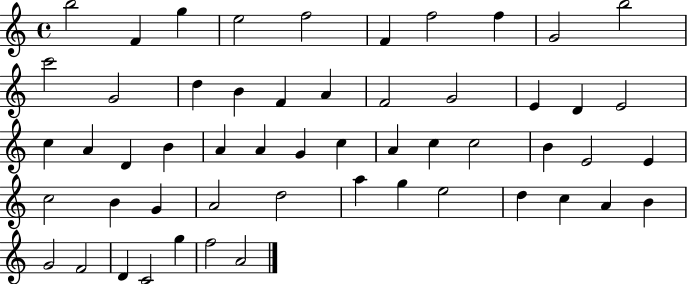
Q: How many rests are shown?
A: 0